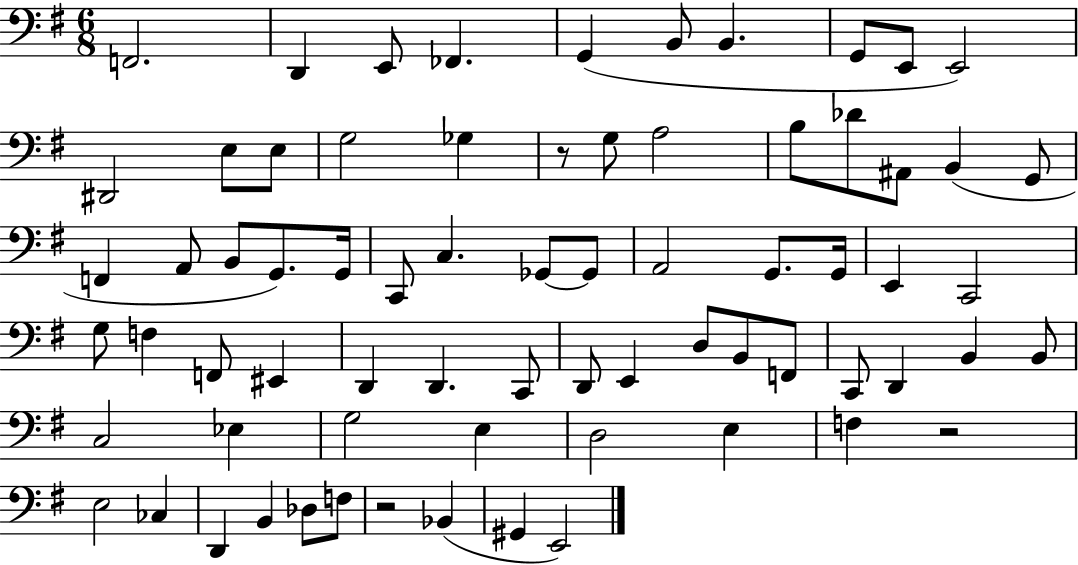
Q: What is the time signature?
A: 6/8